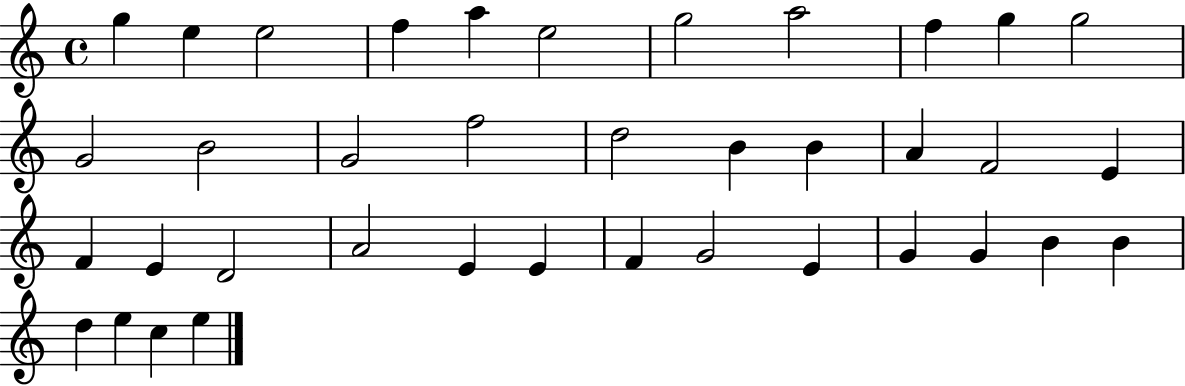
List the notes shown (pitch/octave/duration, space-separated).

G5/q E5/q E5/h F5/q A5/q E5/h G5/h A5/h F5/q G5/q G5/h G4/h B4/h G4/h F5/h D5/h B4/q B4/q A4/q F4/h E4/q F4/q E4/q D4/h A4/h E4/q E4/q F4/q G4/h E4/q G4/q G4/q B4/q B4/q D5/q E5/q C5/q E5/q